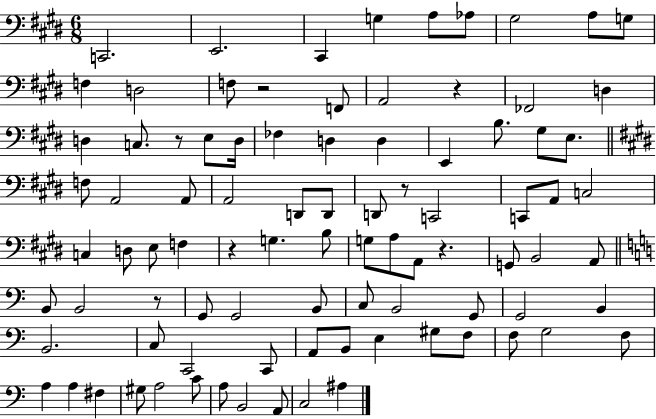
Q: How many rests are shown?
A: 7